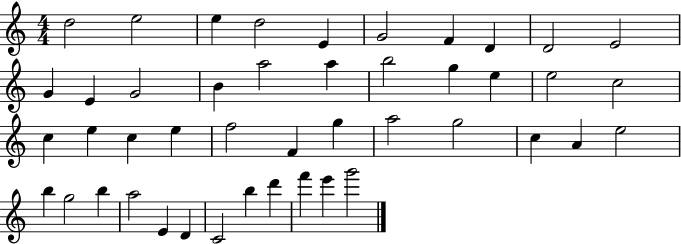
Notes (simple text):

D5/h E5/h E5/q D5/h E4/q G4/h F4/q D4/q D4/h E4/h G4/q E4/q G4/h B4/q A5/h A5/q B5/h G5/q E5/q E5/h C5/h C5/q E5/q C5/q E5/q F5/h F4/q G5/q A5/h G5/h C5/q A4/q E5/h B5/q G5/h B5/q A5/h E4/q D4/q C4/h B5/q D6/q F6/q E6/q G6/h